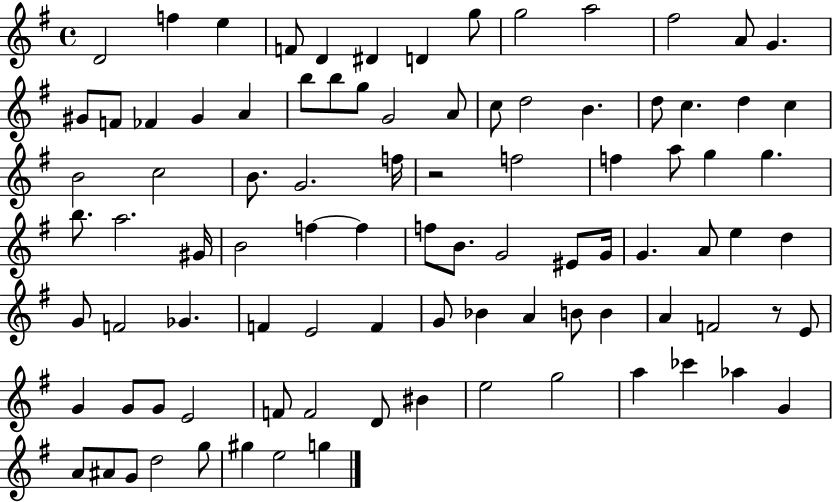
D4/h F5/q E5/q F4/e D4/q D#4/q D4/q G5/e G5/h A5/h F#5/h A4/e G4/q. G#4/e F4/e Fb4/q G#4/q A4/q B5/e B5/e G5/e G4/h A4/e C5/e D5/h B4/q. D5/e C5/q. D5/q C5/q B4/h C5/h B4/e. G4/h. F5/s R/h F5/h F5/q A5/e G5/q G5/q. B5/e. A5/h. G#4/s B4/h F5/q F5/q F5/e B4/e. G4/h E#4/e G4/s G4/q. A4/e E5/q D5/q G4/e F4/h Gb4/q. F4/q E4/h F4/q G4/e Bb4/q A4/q B4/e B4/q A4/q F4/h R/e E4/e G4/q G4/e G4/e E4/h F4/e F4/h D4/e B#4/q E5/h G5/h A5/q Cb6/q Ab5/q G4/q A4/e A#4/e G4/e D5/h G5/e G#5/q E5/h G5/q